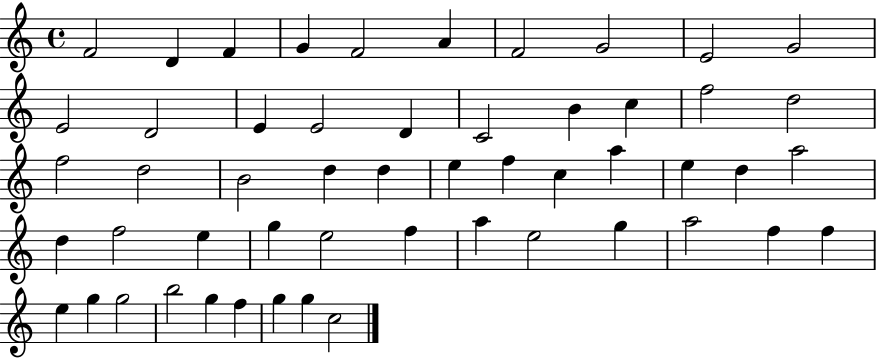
X:1
T:
M:C
L:1/8
K:C
F4 D2 F2 | G2 F4 A2 | F4 G4 | E4 G4 |
E4 D4 | E2 E4 D2 | C4 B2 c2 | f4 d4 |
f4 d4 | B4 d2 d2 | e2 f2 c2 a2 | e2 d2 a4 |
d2 f4 e2 | g2 e4 f2 | a2 e4 g2 | a4 f2 f2 |
e2 g2 g4 | b4 g2 f2 | g2 g2 c4 |]